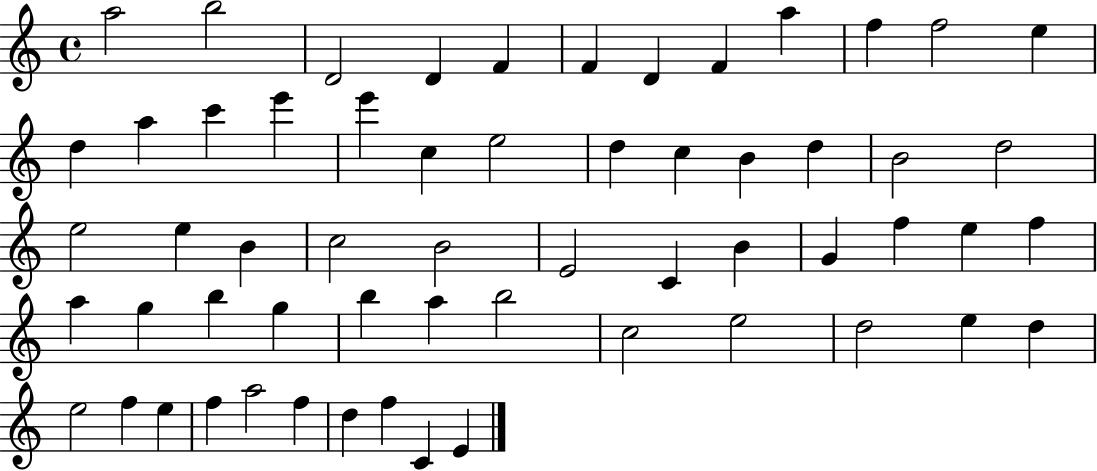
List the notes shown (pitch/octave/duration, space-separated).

A5/h B5/h D4/h D4/q F4/q F4/q D4/q F4/q A5/q F5/q F5/h E5/q D5/q A5/q C6/q E6/q E6/q C5/q E5/h D5/q C5/q B4/q D5/q B4/h D5/h E5/h E5/q B4/q C5/h B4/h E4/h C4/q B4/q G4/q F5/q E5/q F5/q A5/q G5/q B5/q G5/q B5/q A5/q B5/h C5/h E5/h D5/h E5/q D5/q E5/h F5/q E5/q F5/q A5/h F5/q D5/q F5/q C4/q E4/q